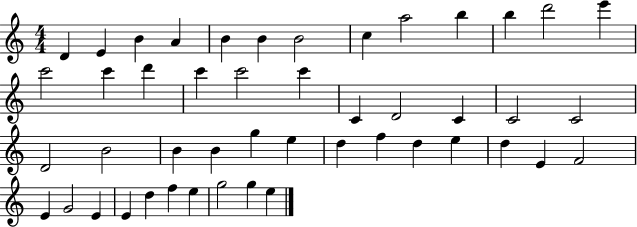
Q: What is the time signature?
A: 4/4